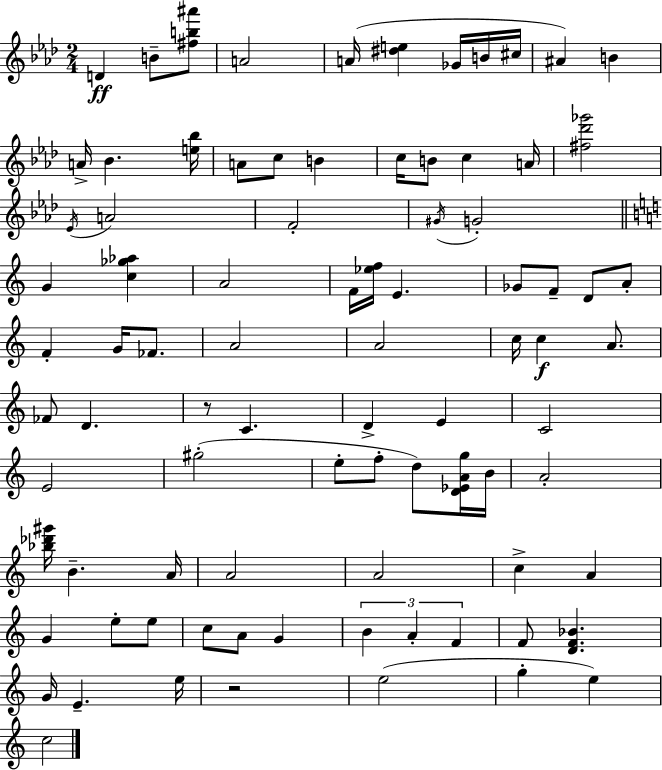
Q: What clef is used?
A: treble